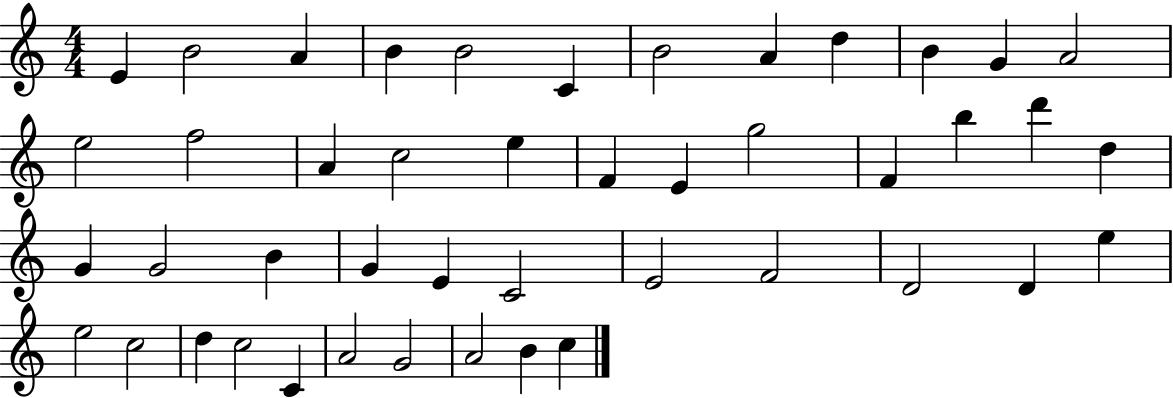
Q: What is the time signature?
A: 4/4